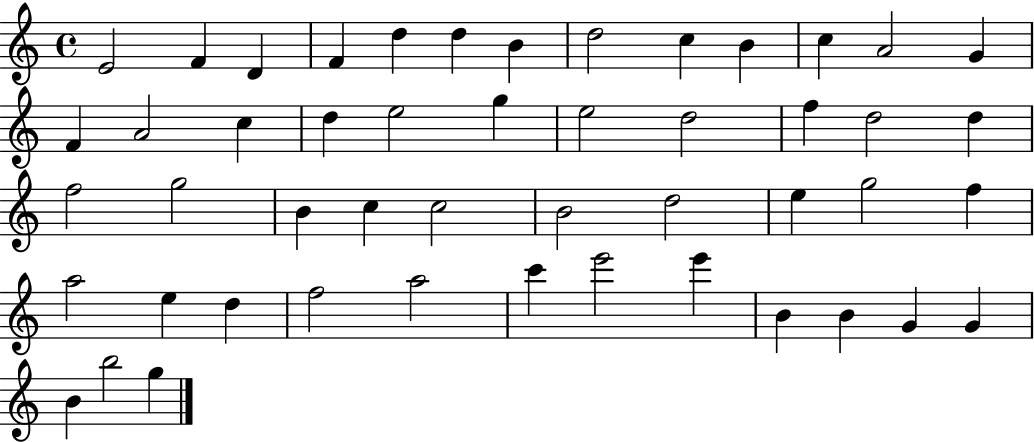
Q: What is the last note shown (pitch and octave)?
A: G5